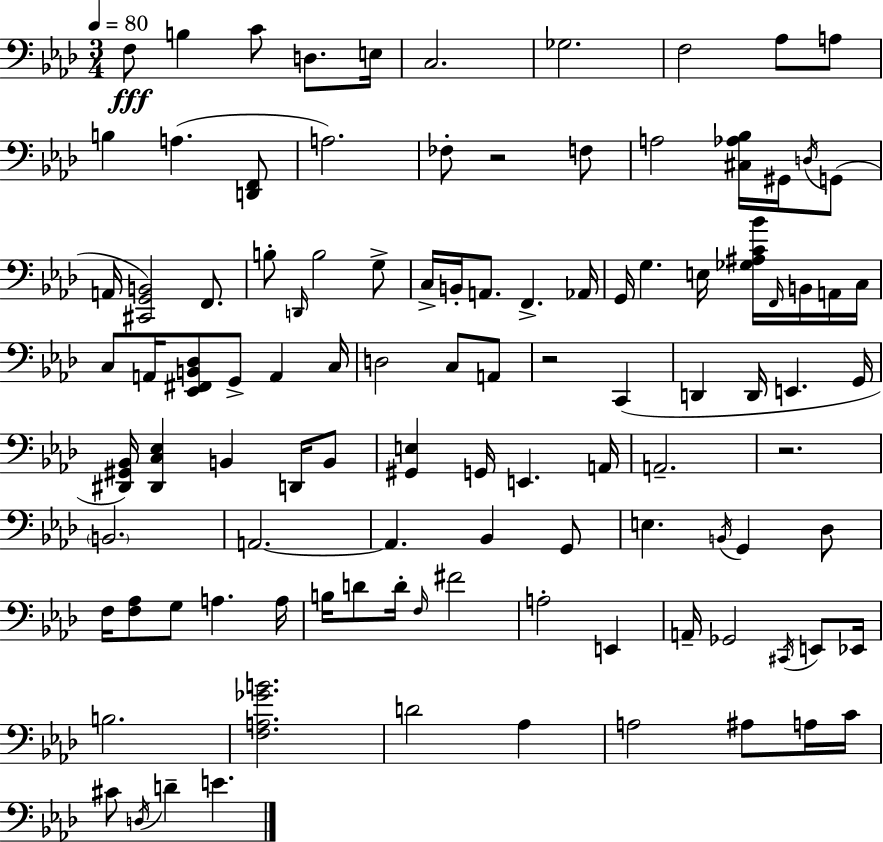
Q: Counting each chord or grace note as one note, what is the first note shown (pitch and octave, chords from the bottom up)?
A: F3